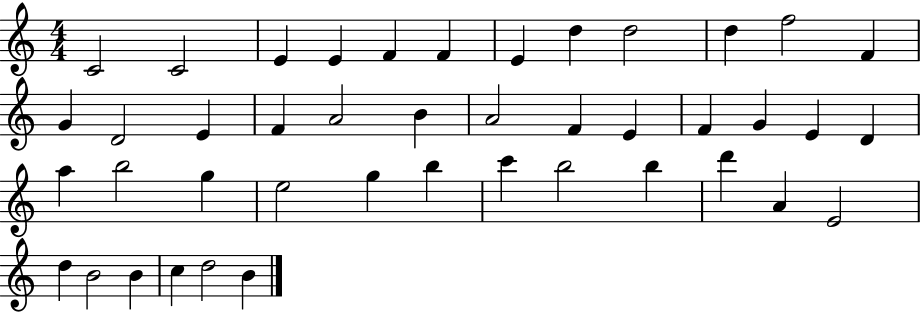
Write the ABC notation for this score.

X:1
T:
M:4/4
L:1/8
K:C
C4 C4 | E2 E2 F2 F2 | E2 d2 d4 | d2 f4 F2 |
G2 D4 E2 | F2 A4 B2 | A4 F2 E2 | F2 G2 E2 D2 |
a2 b4 g2 | e4 g2 b2 | c'2 b4 b2 | d'2 A2 E4 |
d2 B4 B2 | c2 d4 B2 |]